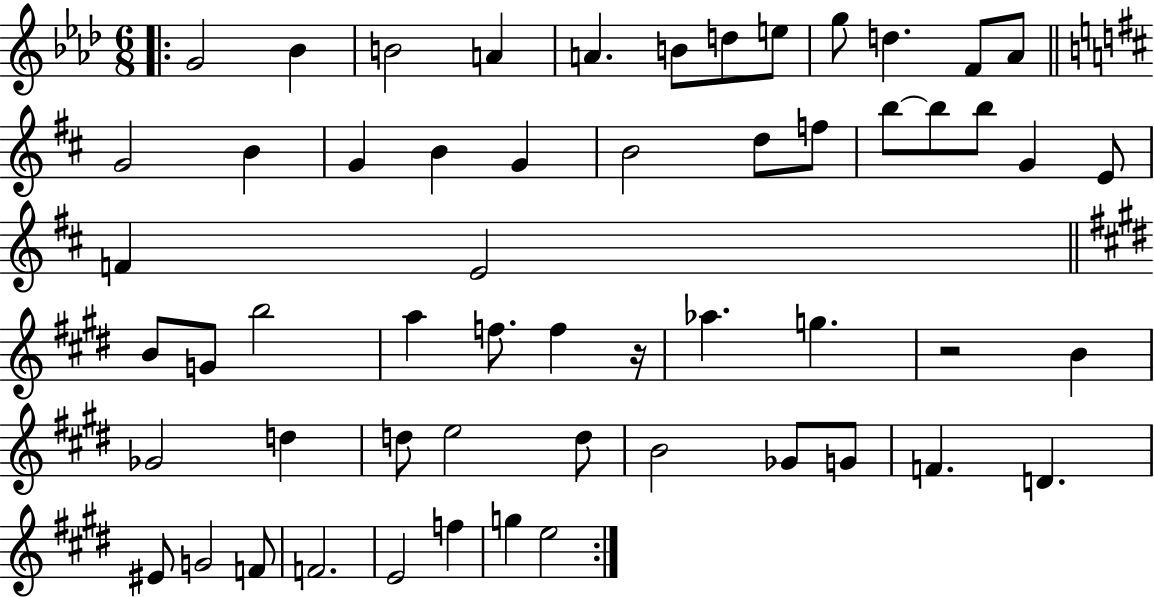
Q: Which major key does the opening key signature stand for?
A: Ab major